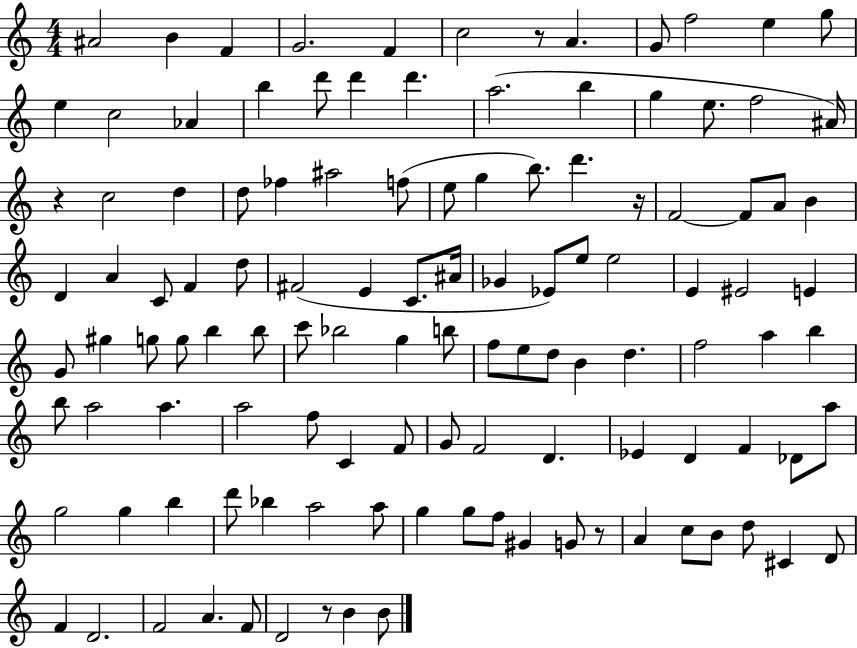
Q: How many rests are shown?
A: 5